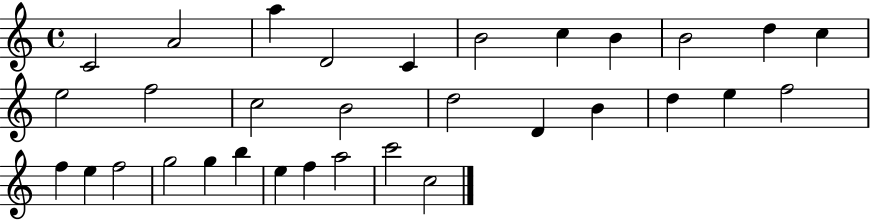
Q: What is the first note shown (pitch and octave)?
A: C4